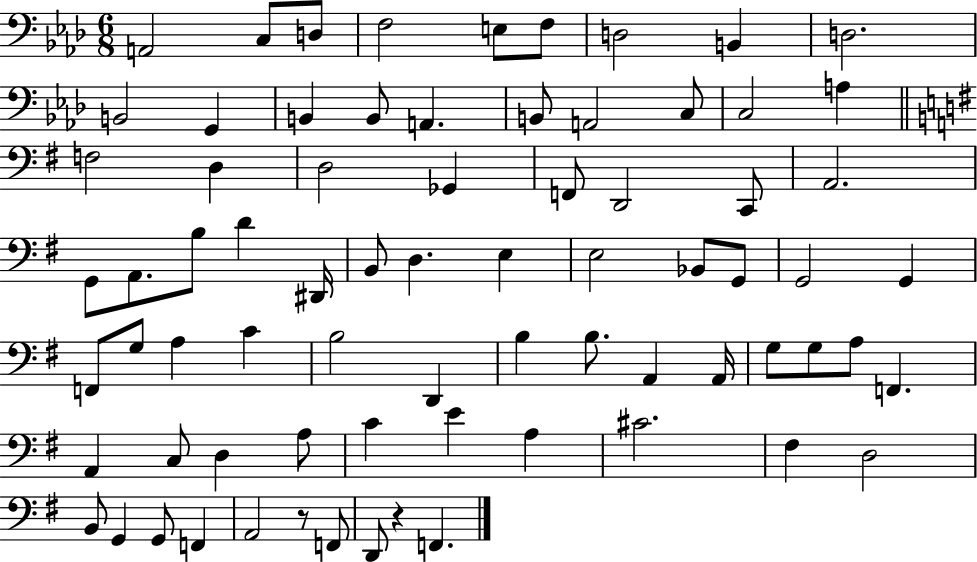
X:1
T:
M:6/8
L:1/8
K:Ab clef=bass
=A,,4 C, =D, | F,4 =E, F, | =D,4 =B,,2 | =D,6 |
=B,,4 G,,2 | =B,,2 =B,, =A,,3 | =B,, =A,,4 C, | C,4 =A,2 ||
K:G clef=bass
=F,4 D,2 | D,4 _G,,2 | =F,, D,,4 C,, | A,,6 |
G,, A,,3/2 B, D2 ^D,,/2 | B,, D,3 E,2 | E,4 _B,, G,, | G,,4 G,,2 |
=F,, G, A,2 C2 | B,4 D,,2 | B,2 B,3/2 A,,2 A,,/2 | G, G, A, =F,,3 |
A,,2 C, D,2 A, | C2 E2 A,2 | ^C6 | F,2 D,4 |
B,, G,,2 G,, =F,,2 | A,,4 z =F,, | D,, z2 =F,,3 |]